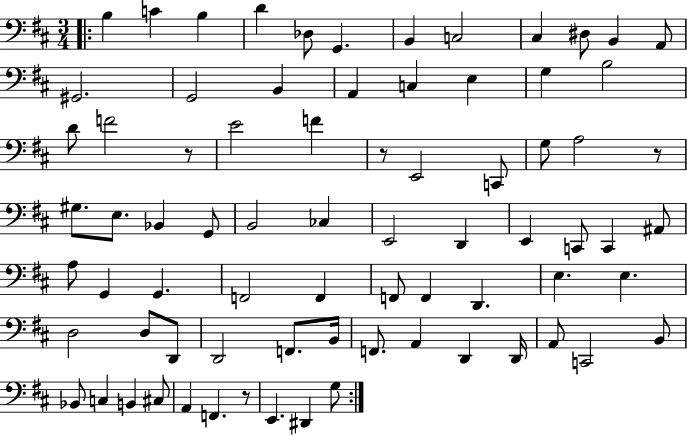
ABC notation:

X:1
T:
M:3/4
L:1/8
K:D clef=bass
|: B,2 =C2 B,2 | D2 _D, G,,3 | B,,2 =C,4 | C,2 ^D, B,,2 A,, |
^G,,6 | G,,4 B,,2 | A,,2 =C,2 E,2 | G,2 B,4 |
D =F4 z | E4 =F2 | z E,,4 =C,, | G, A,4 z |
^G,3/2 E,3/2 _B,,2 =G,, | B,,4 _C,2 | E,,4 D,,2 | E,,2 =C,, =C,,2 ^A,, |
A, G,,2 G,,3 | =F,,4 =F,,2 | =F,, =F,,2 D,,3 | E,3 E,3 |
D,4 D, D,, | D,,4 =F,,3/2 B,,/2 | =F,,3/2 A,,2 D,,2 D,,/2 | A,, =C,,4 B,, |
_B,, =C,2 =B,,2 ^C, | A,,2 =F,,3 z | E,,3 ^D,,2 G, :|